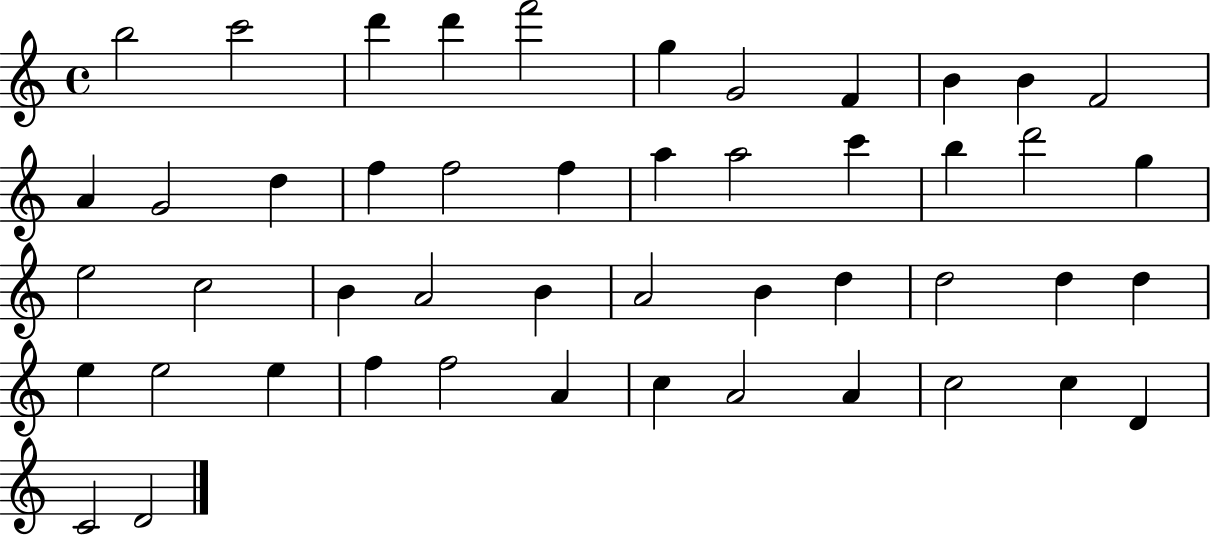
{
  \clef treble
  \time 4/4
  \defaultTimeSignature
  \key c \major
  b''2 c'''2 | d'''4 d'''4 f'''2 | g''4 g'2 f'4 | b'4 b'4 f'2 | \break a'4 g'2 d''4 | f''4 f''2 f''4 | a''4 a''2 c'''4 | b''4 d'''2 g''4 | \break e''2 c''2 | b'4 a'2 b'4 | a'2 b'4 d''4 | d''2 d''4 d''4 | \break e''4 e''2 e''4 | f''4 f''2 a'4 | c''4 a'2 a'4 | c''2 c''4 d'4 | \break c'2 d'2 | \bar "|."
}